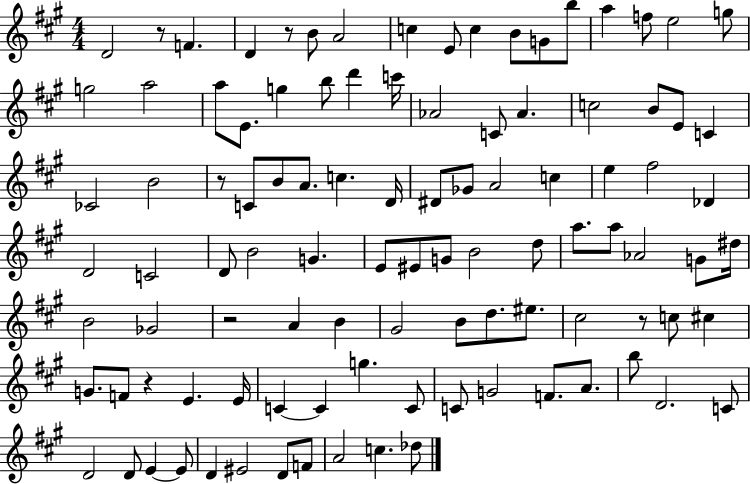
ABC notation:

X:1
T:
M:4/4
L:1/8
K:A
D4 z =F3 | D2 z B A4 | =c2 E =c2 B =G b | a2 =f e4 =g |
=g4 a4 | a E3/2 =g2 b d'2 =c'/2 | _A4 =C _A3 | =c4 B E =C2 |
_C4 B4 | z =C B A3/2 =c3 D/2 | ^D _G A4 =c2 | e2 f4 _D2 |
D4 =C4 | D B4 =G3 | E ^E =G B4 d | a3/2 a _A4 =G ^d/2 |
B4 _G4 | z4 A2 B2 | G4 B d3/2 ^e3/2 | c4 z =c ^c2 |
=G3/2 =F z2 E3 E/2 | =C2- =C2 =g3 =C | =C =G4 =F3/2 A3/2 | b D6 =C |
D4 D E2- E | D2 ^E4 D =F | A4 =c3 _d |]